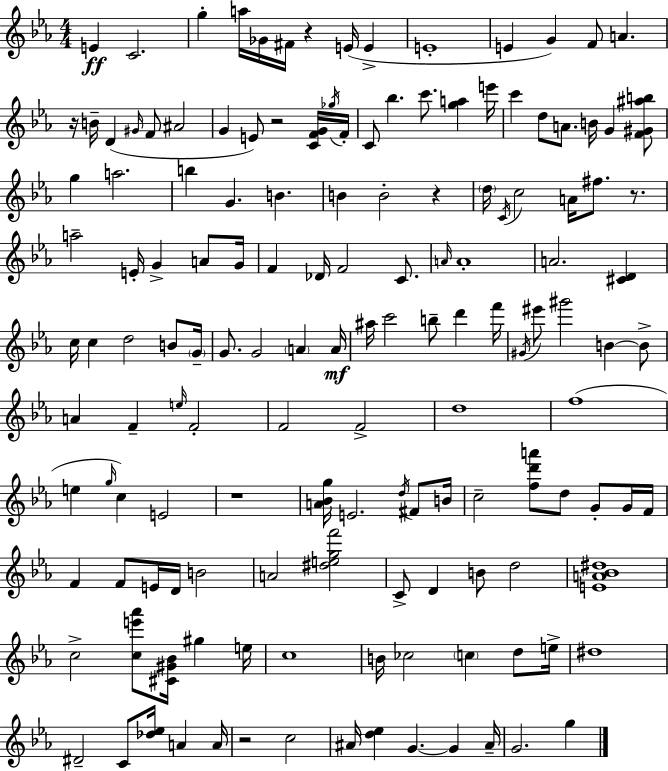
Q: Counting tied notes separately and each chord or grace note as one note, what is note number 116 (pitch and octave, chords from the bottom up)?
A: [C#4,G#4,Bb4]